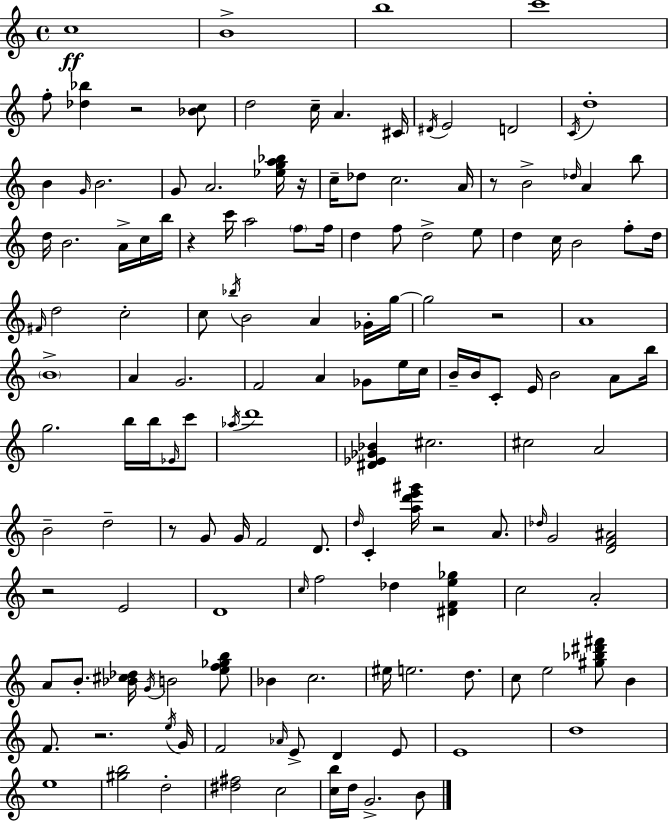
X:1
T:
M:C
L:1/8
K:C
!ff!c8 | !accent!B8 | b8 | c'8 |
.f [_d_b]2 z4 [_Bc] | d4 !tenuto!c/2 A3 ^C/2 | {/^D/2} E4 =D4 | {/C/2} .d8 |
B2 {G/2} B6 | G A6 [_ega_b]/2 z/2 | !tenuto!c/2 _d c6 A/2 | z !accent!B4 {_d/2} A2 b |
d/2 B6 !accent!A/2 c/2 b/2 | z2 c'/2 a4 f f/2 | d2 f !accent!d4 e | d2 c/2 B4 .f d/2 |
{^F/2} d4 .c4 | c {/_b/2} =B4 A2 ._G/2 =g/2- | g4 z4 | A8 |
!accent!B8 | A2 G6 | F4 A2 _G e/2 c/2 | !tenuto!B/2 B/2 .C E/2 B4 A b/2 |
g6 b/2 b/2 {_E/2} c' | {/_a/2} d'8 | [^D_E_G_B]2 ^c6 | ^c4 A4 |
!tenuto!B4 !tenuto!d4 | z G G/2 F4 D3/2 | {d/2} .C2 [ad'e'^g']/2 z4 A3/2 | {_d/2} G4 [=DF^A]4 |
z4 E4 | D8 | {c/2} f4 _d2 [^DFe_g]2 | c4 .A4 |
A .B3/2 [_B^c_d]/2 {/G/2} =B4 [ef_g=b] | _B2 c6 | ^e/2 =e6 d3/2 | c e4 [^g_b^d'^f'] =B2 |
F3/2 z6 {/e/2} G/2 | F4 {_A/2} !accent!E D2 E | E8 | d8 |
e8 | [^gb]4 .d4 | [^d^f]4 c4 | [cb]/2 d/2 !accent!G6 B |]